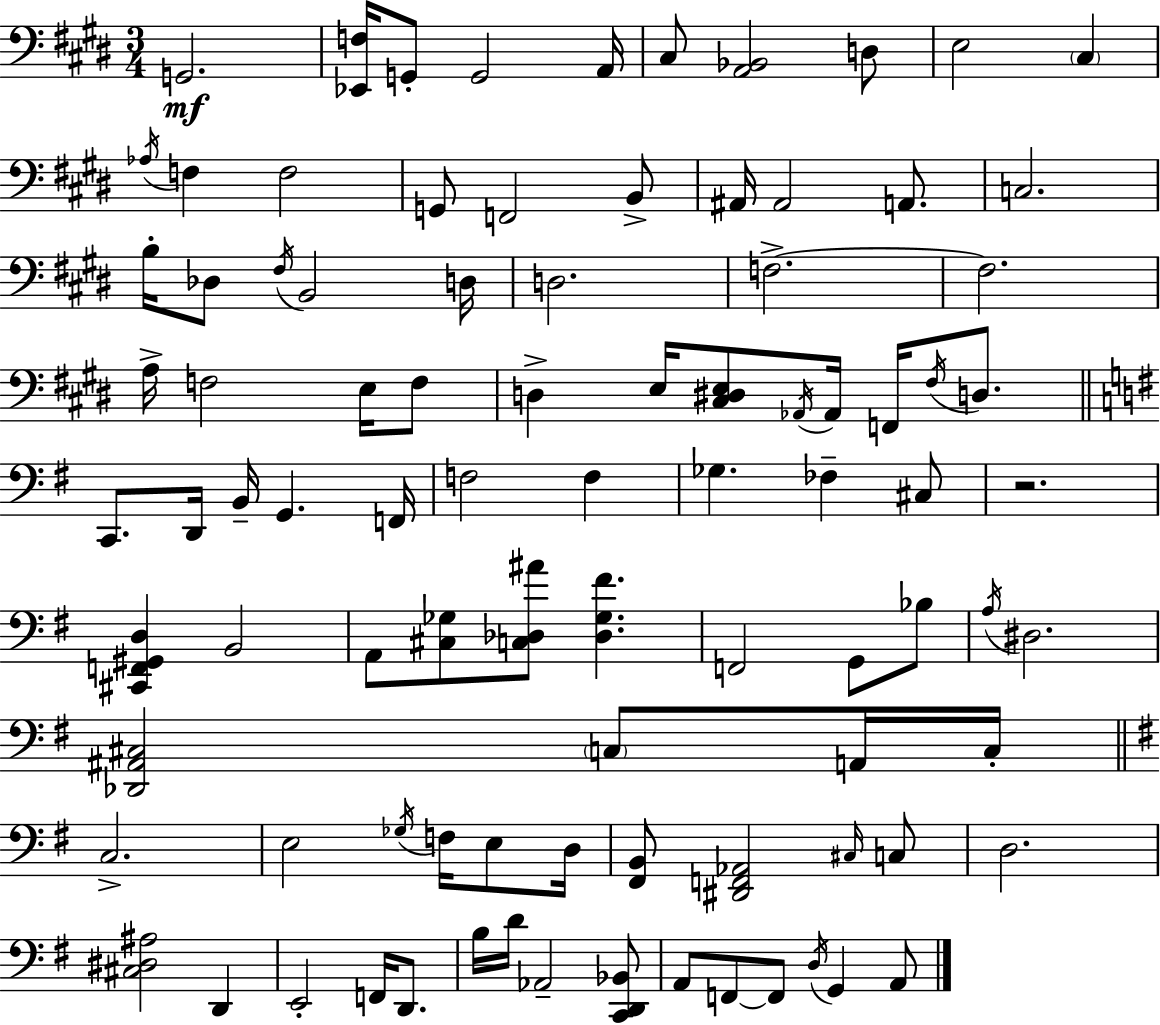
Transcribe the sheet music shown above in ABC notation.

X:1
T:
M:3/4
L:1/8
K:E clef=bass
!mf!=G,,6 | [_E,,=F,]/2 .=G,, =G,,4 A,,/2 | C, [A,,_B,,]4 =D, | E,4 C,2 |
{/_A,/2} =F,2 =F,4 | =G,, =F,,4 !accent!B,, | ^A,,/2 ^A,,4 =A,,3/2 | =C,6 |
.B,/2 _D, {/F,/2} B,,4 =D,/2 | =D,6 | !accent!=F,6- | =F,6 |
!accent!A,/2 =F,4 E,/2 =F, | !accent!=D,2 E,/2 [C,^D,E,] {/_A,,/2} _A,,/2 =F,,/2 {/^F,/2} =D,3/2 ||
K:G clef=bass
C,,3/2 D,,/2 !tenuto!B,,/2 G,,3 =F,,/2 | =F,4 =F,2 | _G,3 !tenuto!_F,2 ^C, | z6 |
[^C,,=F,,^G,,D,]2 B,,4 | A,, [^C,_G,] [=C,_D,^A] [_D,_G,F]3 | =F,,4 G,, _B, | {/A,/2} ^D,6 |
[_D,,^A,,^C,]4 =C, =A,,/2 .=C,/2 ||
K:Em clef=bass
!accent!C,6 | E,4 {/_G,/2} =F,/2 E, D,/2 | [F,,B,,] [^D,,=F,,_A,,]4 {^C,/2} =C, | D,6 |
[^C,^D,^A,]4 =D,,2 | .E,,4 =F,,/2 D,,3/2 | B,/2 D/2 !tenuto!_A,,4 [C,,D,,_B,,] | A,, =F,,- =F,, {/D,/2} G,,2 A,, |]